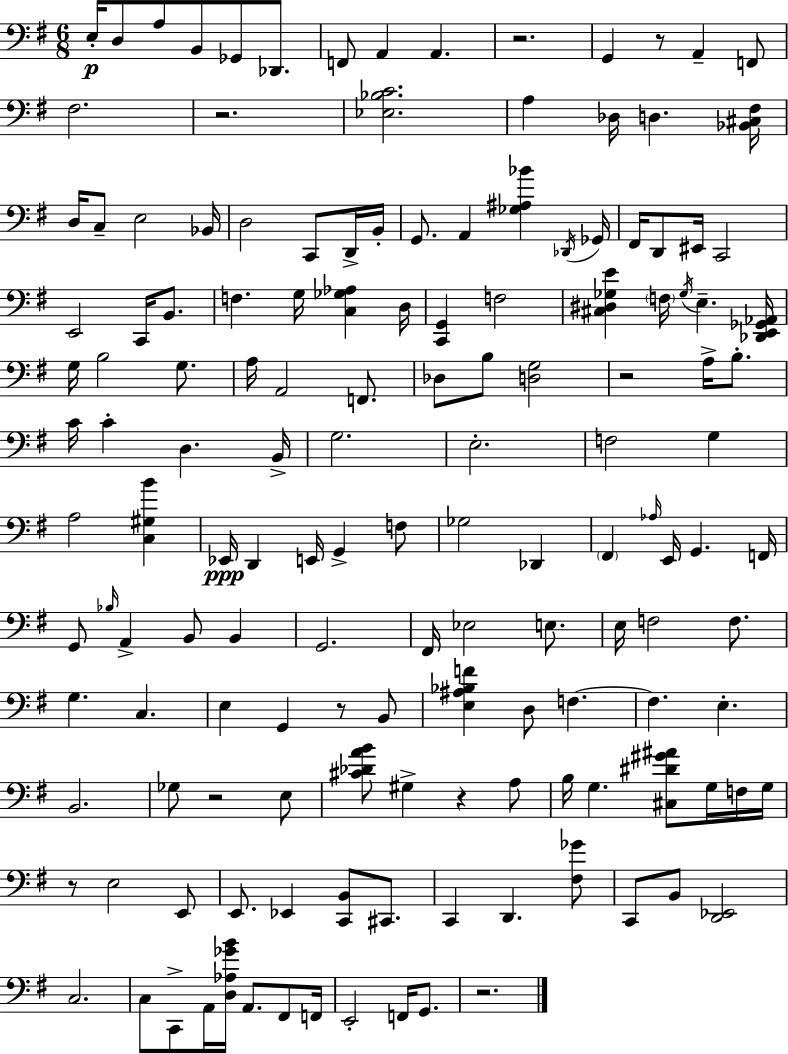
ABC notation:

X:1
T:
M:6/8
L:1/8
K:Em clef=bass
!p!.E,/2 D, A, B,, _G,, _D,,3/2 | =F,, A,,2 A,,3 | z6 | G,,2 z !tenuto!A,,2 =F,, |
F,6 | z6 | [_E,_B,C]6 | A,2 _D,/2 =D,3 [_B,,^C,F,]/2 |
D,/2 !tenuto!C, E,4 _B,,/2 | D,4 C,, !accent!D,,/2 .B,,/2 | G,,3/2 A,,2 [_G,^A,_B]2 {/_D,,/2} _G,,/2 | F,,/2 D,, ^E,,/2 C,,4 |
E,,4 C,,/2 B,,3/2 | =F,3 G,/2 [C,_G,_A,]2 D,/2 | [C,,G,,]2 =F,4 | [^C,^D,_G,E]2 =F,/2 {/_G,/2} !tenuto!E,3 [_D,,E,,_G,,_A,,]/2 |
G,/2 B,4 G,3/2 | A,/2 A,,4 =F,,3/2 | _D, B, [=D,G,]4 | z4 !accent!A,/2 .B,3/2 |
C/2 .C2 D,3 !accent!B,,/2 | G,6 | .E,6 | =F,4 G,2 |
A,4 [C,^G,B]2 | !ppp!_E,,/2 D,,2 =E,,/2 !accent!G,,2 =F, | _G,4 _D,,2 | F,,2 {_A,/2} E,,/2 G,,3 =F,,/2 |
G,, {_B,/2} !accent!A,,2 =B,, =B,,2 | G,,6 | F,,/2 _E,4 =E,3/2 | E,/2 =F,4 =F,3/2 |
G,3 C,3 | E,2 G,,2 z B,, | [E,^A,_B,=F]2 D, =F,3- | =F,3 .E,3 |
B,,6 | _G, z4 E, | [^C_DAB] !accent!^G,2 z2 A, | B,/2 G,3 [^C,^D^G^A] =G,/2 =F,/2 =G,/2 |
z E,4 E,, | E,,3/2 _E,,2 [C,,B,,] ^C,,3/2 | C,,2 D,,3 [F,_G] | C,, B,, [D,,_E,,]4 |
C,6 | C, !accent!C,, A,,/2 [D,_A,_GB]/2 =A,,3/2 F,, =F,,/2 | .E,,4 =F,,/2 G,,3/2 | z6 |]